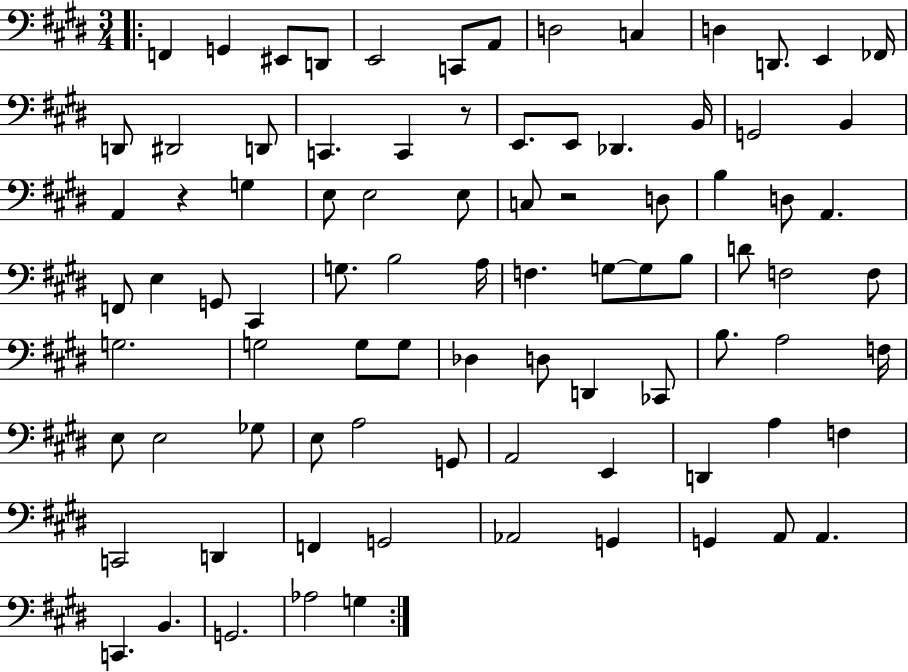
{
  \clef bass
  \numericTimeSignature
  \time 3/4
  \key e \major
  \repeat volta 2 { \bar ".|:" f,4 g,4 eis,8 d,8 | e,2 c,8 a,8 | d2 c4 | d4 d,8. e,4 fes,16 | \break d,8 dis,2 d,8 | c,4. c,4 r8 | e,8. e,8 des,4. b,16 | g,2 b,4 | \break a,4 r4 g4 | e8 e2 e8 | c8 r2 d8 | b4 d8 a,4. | \break f,8 e4 g,8 cis,4 | g8. b2 a16 | f4. g8~ g8 b8 | d'8 f2 f8 | \break g2. | g2 g8 g8 | des4 d8 d,4 ces,8 | b8. a2 f16 | \break e8 e2 ges8 | e8 a2 g,8 | a,2 e,4 | d,4 a4 f4 | \break c,2 d,4 | f,4 g,2 | aes,2 g,4 | g,4 a,8 a,4. | \break c,4. b,4. | g,2. | aes2 g4 | }
}